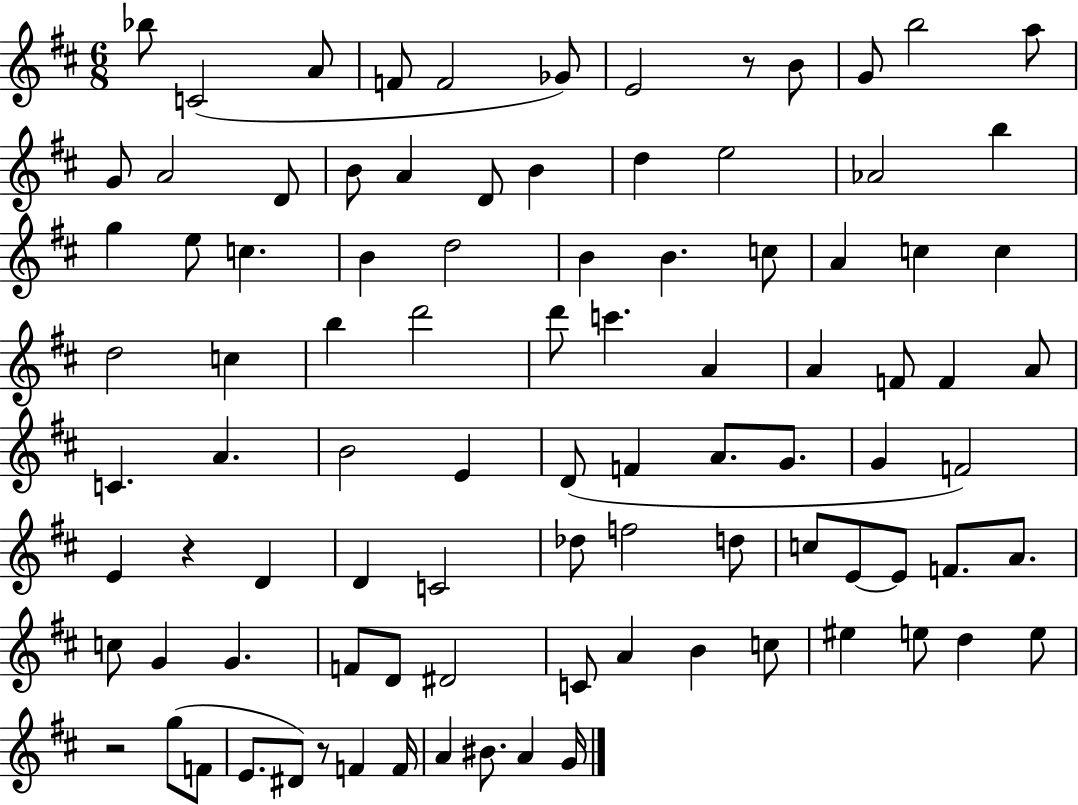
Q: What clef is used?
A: treble